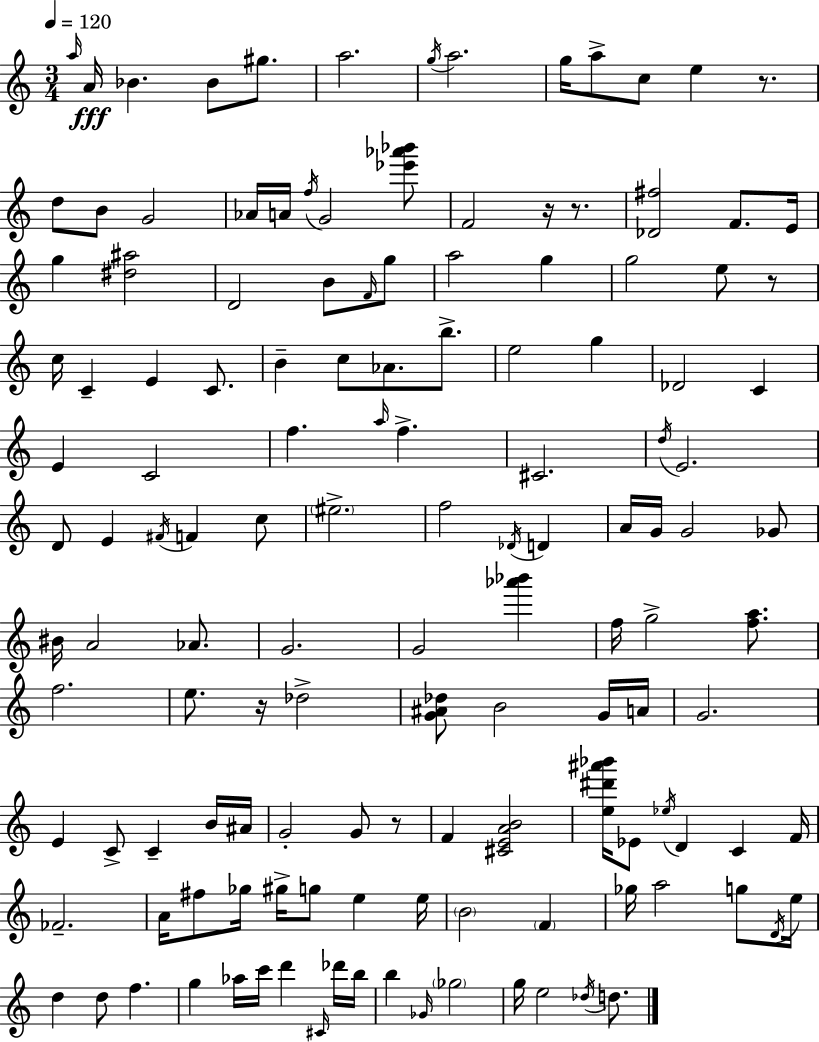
{
  \clef treble
  \numericTimeSignature
  \time 3/4
  \key c \major
  \tempo 4 = 120
  \grace { a''16 }\fff a'16 bes'4. bes'8 gis''8. | a''2. | \acciaccatura { g''16 } a''2. | g''16 a''8-> c''8 e''4 r8. | \break d''8 b'8 g'2 | aes'16 a'16 \acciaccatura { f''16 } g'2 <ees''' aes''' bes'''>8 | f'2 r16 r8. | <des' fis''>2 f'8. e'16 | \break g''4 <dis'' ais''>2 | d'2 b'8 \grace { f'16 } g''8 | a''2 g''4 | g''2 e''8 r8 | \break c''16 c'4-- e'4 c'8. | b'4-- c''8 aes'8. b''8.-> | e''2 g''4 | des'2 c'4 | \break e'4 c'2 | f''4. \grace { a''16 } f''4.-> | cis'2. | \acciaccatura { d''16 } e'2. | \break d'8 e'4 \acciaccatura { fis'16 } f'4 c''8 | \parenthesize eis''2.-> | f''2 \acciaccatura { des'16 } d'4 | a'16 g'16 g'2 ges'8 | \break bis'16 a'2 aes'8. | g'2. | g'2 <aes''' bes'''>4 | f''16 g''2-> <f'' a''>8. | \break f''2. | e''8. r16 des''2-> | <g' ais' des''>8 b'2 g'16 a'16 | g'2. | \break e'4 c'8-> c'4-- b'16 ais'16 | g'2-. g'8 r8 | f'4 <cis' e' a' b'>2 | <e'' dis''' ais''' bes'''>16 ees'8 \acciaccatura { ees''16 } d'4 c'4 f'16 | \break fes'2.-- | a'16 fis''8 ges''16 gis''16-> g''8 e''4 e''16 | \parenthesize b'2 \parenthesize f'4 | ges''16 a''2 g''8 \acciaccatura { d'16 } e''16 | \break d''4 d''8 f''4. | g''4 aes''16 c'''16 d'''4 \grace { cis'16 } des'''16 b''16 | b''4 \grace { ges'16 } \parenthesize ges''2 | g''16 e''2 \acciaccatura { des''16 } d''8. | \break \bar "|."
}